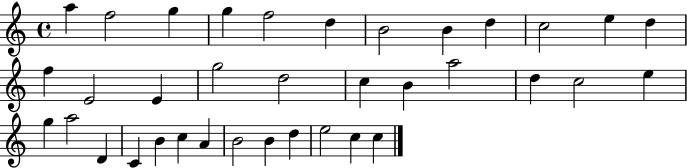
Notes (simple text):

A5/q F5/h G5/q G5/q F5/h D5/q B4/h B4/q D5/q C5/h E5/q D5/q F5/q E4/h E4/q G5/h D5/h C5/q B4/q A5/h D5/q C5/h E5/q G5/q A5/h D4/q C4/q B4/q C5/q A4/q B4/h B4/q D5/q E5/h C5/q C5/q